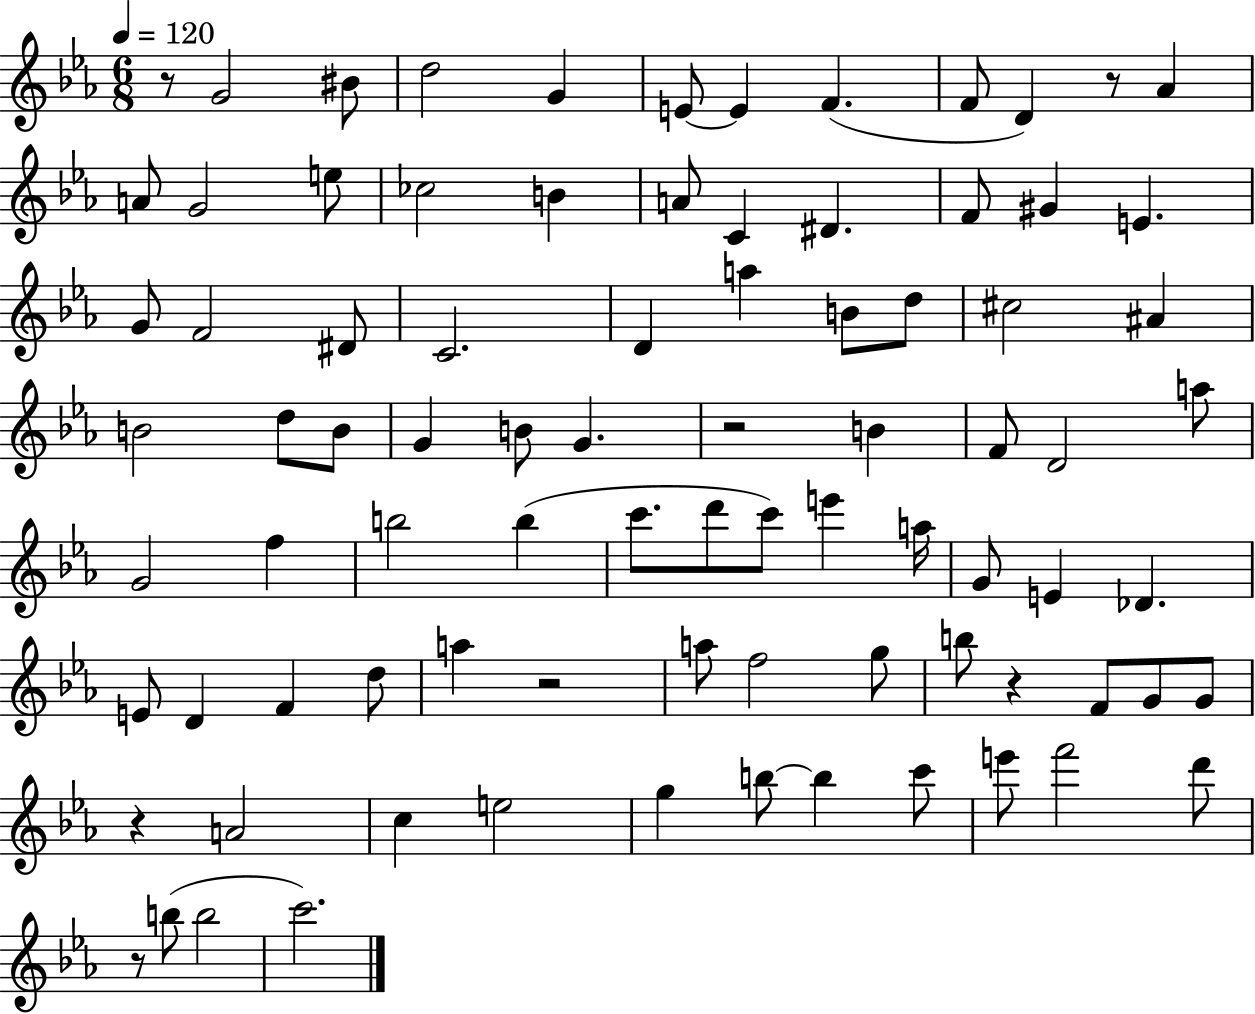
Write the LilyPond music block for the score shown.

{
  \clef treble
  \numericTimeSignature
  \time 6/8
  \key ees \major
  \tempo 4 = 120
  r8 g'2 bis'8 | d''2 g'4 | e'8~ e'4 f'4.( | f'8 d'4) r8 aes'4 | \break a'8 g'2 e''8 | ces''2 b'4 | a'8 c'4 dis'4. | f'8 gis'4 e'4. | \break g'8 f'2 dis'8 | c'2. | d'4 a''4 b'8 d''8 | cis''2 ais'4 | \break b'2 d''8 b'8 | g'4 b'8 g'4. | r2 b'4 | f'8 d'2 a''8 | \break g'2 f''4 | b''2 b''4( | c'''8. d'''8 c'''8) e'''4 a''16 | g'8 e'4 des'4. | \break e'8 d'4 f'4 d''8 | a''4 r2 | a''8 f''2 g''8 | b''8 r4 f'8 g'8 g'8 | \break r4 a'2 | c''4 e''2 | g''4 b''8~ b''4 c'''8 | e'''8 f'''2 d'''8 | \break r8 b''8( b''2 | c'''2.) | \bar "|."
}